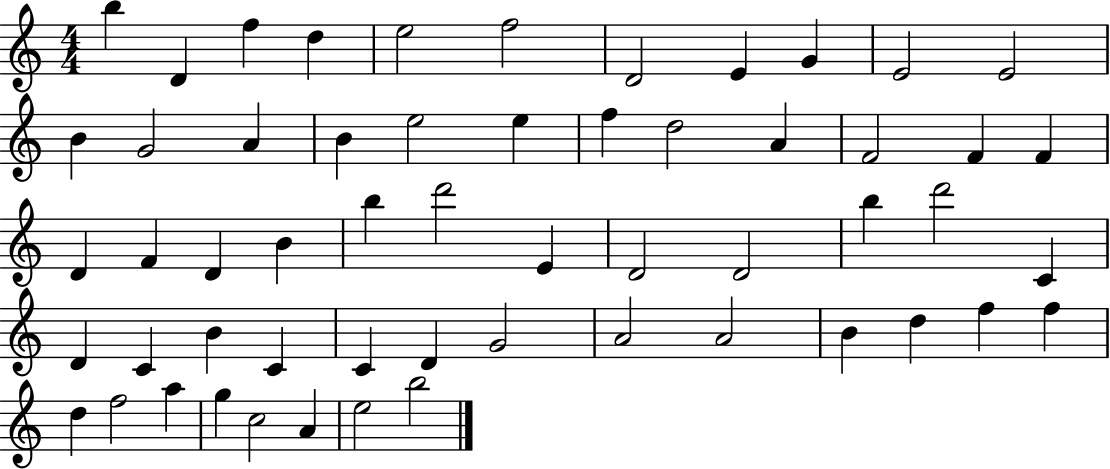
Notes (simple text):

B5/q D4/q F5/q D5/q E5/h F5/h D4/h E4/q G4/q E4/h E4/h B4/q G4/h A4/q B4/q E5/h E5/q F5/q D5/h A4/q F4/h F4/q F4/q D4/q F4/q D4/q B4/q B5/q D6/h E4/q D4/h D4/h B5/q D6/h C4/q D4/q C4/q B4/q C4/q C4/q D4/q G4/h A4/h A4/h B4/q D5/q F5/q F5/q D5/q F5/h A5/q G5/q C5/h A4/q E5/h B5/h